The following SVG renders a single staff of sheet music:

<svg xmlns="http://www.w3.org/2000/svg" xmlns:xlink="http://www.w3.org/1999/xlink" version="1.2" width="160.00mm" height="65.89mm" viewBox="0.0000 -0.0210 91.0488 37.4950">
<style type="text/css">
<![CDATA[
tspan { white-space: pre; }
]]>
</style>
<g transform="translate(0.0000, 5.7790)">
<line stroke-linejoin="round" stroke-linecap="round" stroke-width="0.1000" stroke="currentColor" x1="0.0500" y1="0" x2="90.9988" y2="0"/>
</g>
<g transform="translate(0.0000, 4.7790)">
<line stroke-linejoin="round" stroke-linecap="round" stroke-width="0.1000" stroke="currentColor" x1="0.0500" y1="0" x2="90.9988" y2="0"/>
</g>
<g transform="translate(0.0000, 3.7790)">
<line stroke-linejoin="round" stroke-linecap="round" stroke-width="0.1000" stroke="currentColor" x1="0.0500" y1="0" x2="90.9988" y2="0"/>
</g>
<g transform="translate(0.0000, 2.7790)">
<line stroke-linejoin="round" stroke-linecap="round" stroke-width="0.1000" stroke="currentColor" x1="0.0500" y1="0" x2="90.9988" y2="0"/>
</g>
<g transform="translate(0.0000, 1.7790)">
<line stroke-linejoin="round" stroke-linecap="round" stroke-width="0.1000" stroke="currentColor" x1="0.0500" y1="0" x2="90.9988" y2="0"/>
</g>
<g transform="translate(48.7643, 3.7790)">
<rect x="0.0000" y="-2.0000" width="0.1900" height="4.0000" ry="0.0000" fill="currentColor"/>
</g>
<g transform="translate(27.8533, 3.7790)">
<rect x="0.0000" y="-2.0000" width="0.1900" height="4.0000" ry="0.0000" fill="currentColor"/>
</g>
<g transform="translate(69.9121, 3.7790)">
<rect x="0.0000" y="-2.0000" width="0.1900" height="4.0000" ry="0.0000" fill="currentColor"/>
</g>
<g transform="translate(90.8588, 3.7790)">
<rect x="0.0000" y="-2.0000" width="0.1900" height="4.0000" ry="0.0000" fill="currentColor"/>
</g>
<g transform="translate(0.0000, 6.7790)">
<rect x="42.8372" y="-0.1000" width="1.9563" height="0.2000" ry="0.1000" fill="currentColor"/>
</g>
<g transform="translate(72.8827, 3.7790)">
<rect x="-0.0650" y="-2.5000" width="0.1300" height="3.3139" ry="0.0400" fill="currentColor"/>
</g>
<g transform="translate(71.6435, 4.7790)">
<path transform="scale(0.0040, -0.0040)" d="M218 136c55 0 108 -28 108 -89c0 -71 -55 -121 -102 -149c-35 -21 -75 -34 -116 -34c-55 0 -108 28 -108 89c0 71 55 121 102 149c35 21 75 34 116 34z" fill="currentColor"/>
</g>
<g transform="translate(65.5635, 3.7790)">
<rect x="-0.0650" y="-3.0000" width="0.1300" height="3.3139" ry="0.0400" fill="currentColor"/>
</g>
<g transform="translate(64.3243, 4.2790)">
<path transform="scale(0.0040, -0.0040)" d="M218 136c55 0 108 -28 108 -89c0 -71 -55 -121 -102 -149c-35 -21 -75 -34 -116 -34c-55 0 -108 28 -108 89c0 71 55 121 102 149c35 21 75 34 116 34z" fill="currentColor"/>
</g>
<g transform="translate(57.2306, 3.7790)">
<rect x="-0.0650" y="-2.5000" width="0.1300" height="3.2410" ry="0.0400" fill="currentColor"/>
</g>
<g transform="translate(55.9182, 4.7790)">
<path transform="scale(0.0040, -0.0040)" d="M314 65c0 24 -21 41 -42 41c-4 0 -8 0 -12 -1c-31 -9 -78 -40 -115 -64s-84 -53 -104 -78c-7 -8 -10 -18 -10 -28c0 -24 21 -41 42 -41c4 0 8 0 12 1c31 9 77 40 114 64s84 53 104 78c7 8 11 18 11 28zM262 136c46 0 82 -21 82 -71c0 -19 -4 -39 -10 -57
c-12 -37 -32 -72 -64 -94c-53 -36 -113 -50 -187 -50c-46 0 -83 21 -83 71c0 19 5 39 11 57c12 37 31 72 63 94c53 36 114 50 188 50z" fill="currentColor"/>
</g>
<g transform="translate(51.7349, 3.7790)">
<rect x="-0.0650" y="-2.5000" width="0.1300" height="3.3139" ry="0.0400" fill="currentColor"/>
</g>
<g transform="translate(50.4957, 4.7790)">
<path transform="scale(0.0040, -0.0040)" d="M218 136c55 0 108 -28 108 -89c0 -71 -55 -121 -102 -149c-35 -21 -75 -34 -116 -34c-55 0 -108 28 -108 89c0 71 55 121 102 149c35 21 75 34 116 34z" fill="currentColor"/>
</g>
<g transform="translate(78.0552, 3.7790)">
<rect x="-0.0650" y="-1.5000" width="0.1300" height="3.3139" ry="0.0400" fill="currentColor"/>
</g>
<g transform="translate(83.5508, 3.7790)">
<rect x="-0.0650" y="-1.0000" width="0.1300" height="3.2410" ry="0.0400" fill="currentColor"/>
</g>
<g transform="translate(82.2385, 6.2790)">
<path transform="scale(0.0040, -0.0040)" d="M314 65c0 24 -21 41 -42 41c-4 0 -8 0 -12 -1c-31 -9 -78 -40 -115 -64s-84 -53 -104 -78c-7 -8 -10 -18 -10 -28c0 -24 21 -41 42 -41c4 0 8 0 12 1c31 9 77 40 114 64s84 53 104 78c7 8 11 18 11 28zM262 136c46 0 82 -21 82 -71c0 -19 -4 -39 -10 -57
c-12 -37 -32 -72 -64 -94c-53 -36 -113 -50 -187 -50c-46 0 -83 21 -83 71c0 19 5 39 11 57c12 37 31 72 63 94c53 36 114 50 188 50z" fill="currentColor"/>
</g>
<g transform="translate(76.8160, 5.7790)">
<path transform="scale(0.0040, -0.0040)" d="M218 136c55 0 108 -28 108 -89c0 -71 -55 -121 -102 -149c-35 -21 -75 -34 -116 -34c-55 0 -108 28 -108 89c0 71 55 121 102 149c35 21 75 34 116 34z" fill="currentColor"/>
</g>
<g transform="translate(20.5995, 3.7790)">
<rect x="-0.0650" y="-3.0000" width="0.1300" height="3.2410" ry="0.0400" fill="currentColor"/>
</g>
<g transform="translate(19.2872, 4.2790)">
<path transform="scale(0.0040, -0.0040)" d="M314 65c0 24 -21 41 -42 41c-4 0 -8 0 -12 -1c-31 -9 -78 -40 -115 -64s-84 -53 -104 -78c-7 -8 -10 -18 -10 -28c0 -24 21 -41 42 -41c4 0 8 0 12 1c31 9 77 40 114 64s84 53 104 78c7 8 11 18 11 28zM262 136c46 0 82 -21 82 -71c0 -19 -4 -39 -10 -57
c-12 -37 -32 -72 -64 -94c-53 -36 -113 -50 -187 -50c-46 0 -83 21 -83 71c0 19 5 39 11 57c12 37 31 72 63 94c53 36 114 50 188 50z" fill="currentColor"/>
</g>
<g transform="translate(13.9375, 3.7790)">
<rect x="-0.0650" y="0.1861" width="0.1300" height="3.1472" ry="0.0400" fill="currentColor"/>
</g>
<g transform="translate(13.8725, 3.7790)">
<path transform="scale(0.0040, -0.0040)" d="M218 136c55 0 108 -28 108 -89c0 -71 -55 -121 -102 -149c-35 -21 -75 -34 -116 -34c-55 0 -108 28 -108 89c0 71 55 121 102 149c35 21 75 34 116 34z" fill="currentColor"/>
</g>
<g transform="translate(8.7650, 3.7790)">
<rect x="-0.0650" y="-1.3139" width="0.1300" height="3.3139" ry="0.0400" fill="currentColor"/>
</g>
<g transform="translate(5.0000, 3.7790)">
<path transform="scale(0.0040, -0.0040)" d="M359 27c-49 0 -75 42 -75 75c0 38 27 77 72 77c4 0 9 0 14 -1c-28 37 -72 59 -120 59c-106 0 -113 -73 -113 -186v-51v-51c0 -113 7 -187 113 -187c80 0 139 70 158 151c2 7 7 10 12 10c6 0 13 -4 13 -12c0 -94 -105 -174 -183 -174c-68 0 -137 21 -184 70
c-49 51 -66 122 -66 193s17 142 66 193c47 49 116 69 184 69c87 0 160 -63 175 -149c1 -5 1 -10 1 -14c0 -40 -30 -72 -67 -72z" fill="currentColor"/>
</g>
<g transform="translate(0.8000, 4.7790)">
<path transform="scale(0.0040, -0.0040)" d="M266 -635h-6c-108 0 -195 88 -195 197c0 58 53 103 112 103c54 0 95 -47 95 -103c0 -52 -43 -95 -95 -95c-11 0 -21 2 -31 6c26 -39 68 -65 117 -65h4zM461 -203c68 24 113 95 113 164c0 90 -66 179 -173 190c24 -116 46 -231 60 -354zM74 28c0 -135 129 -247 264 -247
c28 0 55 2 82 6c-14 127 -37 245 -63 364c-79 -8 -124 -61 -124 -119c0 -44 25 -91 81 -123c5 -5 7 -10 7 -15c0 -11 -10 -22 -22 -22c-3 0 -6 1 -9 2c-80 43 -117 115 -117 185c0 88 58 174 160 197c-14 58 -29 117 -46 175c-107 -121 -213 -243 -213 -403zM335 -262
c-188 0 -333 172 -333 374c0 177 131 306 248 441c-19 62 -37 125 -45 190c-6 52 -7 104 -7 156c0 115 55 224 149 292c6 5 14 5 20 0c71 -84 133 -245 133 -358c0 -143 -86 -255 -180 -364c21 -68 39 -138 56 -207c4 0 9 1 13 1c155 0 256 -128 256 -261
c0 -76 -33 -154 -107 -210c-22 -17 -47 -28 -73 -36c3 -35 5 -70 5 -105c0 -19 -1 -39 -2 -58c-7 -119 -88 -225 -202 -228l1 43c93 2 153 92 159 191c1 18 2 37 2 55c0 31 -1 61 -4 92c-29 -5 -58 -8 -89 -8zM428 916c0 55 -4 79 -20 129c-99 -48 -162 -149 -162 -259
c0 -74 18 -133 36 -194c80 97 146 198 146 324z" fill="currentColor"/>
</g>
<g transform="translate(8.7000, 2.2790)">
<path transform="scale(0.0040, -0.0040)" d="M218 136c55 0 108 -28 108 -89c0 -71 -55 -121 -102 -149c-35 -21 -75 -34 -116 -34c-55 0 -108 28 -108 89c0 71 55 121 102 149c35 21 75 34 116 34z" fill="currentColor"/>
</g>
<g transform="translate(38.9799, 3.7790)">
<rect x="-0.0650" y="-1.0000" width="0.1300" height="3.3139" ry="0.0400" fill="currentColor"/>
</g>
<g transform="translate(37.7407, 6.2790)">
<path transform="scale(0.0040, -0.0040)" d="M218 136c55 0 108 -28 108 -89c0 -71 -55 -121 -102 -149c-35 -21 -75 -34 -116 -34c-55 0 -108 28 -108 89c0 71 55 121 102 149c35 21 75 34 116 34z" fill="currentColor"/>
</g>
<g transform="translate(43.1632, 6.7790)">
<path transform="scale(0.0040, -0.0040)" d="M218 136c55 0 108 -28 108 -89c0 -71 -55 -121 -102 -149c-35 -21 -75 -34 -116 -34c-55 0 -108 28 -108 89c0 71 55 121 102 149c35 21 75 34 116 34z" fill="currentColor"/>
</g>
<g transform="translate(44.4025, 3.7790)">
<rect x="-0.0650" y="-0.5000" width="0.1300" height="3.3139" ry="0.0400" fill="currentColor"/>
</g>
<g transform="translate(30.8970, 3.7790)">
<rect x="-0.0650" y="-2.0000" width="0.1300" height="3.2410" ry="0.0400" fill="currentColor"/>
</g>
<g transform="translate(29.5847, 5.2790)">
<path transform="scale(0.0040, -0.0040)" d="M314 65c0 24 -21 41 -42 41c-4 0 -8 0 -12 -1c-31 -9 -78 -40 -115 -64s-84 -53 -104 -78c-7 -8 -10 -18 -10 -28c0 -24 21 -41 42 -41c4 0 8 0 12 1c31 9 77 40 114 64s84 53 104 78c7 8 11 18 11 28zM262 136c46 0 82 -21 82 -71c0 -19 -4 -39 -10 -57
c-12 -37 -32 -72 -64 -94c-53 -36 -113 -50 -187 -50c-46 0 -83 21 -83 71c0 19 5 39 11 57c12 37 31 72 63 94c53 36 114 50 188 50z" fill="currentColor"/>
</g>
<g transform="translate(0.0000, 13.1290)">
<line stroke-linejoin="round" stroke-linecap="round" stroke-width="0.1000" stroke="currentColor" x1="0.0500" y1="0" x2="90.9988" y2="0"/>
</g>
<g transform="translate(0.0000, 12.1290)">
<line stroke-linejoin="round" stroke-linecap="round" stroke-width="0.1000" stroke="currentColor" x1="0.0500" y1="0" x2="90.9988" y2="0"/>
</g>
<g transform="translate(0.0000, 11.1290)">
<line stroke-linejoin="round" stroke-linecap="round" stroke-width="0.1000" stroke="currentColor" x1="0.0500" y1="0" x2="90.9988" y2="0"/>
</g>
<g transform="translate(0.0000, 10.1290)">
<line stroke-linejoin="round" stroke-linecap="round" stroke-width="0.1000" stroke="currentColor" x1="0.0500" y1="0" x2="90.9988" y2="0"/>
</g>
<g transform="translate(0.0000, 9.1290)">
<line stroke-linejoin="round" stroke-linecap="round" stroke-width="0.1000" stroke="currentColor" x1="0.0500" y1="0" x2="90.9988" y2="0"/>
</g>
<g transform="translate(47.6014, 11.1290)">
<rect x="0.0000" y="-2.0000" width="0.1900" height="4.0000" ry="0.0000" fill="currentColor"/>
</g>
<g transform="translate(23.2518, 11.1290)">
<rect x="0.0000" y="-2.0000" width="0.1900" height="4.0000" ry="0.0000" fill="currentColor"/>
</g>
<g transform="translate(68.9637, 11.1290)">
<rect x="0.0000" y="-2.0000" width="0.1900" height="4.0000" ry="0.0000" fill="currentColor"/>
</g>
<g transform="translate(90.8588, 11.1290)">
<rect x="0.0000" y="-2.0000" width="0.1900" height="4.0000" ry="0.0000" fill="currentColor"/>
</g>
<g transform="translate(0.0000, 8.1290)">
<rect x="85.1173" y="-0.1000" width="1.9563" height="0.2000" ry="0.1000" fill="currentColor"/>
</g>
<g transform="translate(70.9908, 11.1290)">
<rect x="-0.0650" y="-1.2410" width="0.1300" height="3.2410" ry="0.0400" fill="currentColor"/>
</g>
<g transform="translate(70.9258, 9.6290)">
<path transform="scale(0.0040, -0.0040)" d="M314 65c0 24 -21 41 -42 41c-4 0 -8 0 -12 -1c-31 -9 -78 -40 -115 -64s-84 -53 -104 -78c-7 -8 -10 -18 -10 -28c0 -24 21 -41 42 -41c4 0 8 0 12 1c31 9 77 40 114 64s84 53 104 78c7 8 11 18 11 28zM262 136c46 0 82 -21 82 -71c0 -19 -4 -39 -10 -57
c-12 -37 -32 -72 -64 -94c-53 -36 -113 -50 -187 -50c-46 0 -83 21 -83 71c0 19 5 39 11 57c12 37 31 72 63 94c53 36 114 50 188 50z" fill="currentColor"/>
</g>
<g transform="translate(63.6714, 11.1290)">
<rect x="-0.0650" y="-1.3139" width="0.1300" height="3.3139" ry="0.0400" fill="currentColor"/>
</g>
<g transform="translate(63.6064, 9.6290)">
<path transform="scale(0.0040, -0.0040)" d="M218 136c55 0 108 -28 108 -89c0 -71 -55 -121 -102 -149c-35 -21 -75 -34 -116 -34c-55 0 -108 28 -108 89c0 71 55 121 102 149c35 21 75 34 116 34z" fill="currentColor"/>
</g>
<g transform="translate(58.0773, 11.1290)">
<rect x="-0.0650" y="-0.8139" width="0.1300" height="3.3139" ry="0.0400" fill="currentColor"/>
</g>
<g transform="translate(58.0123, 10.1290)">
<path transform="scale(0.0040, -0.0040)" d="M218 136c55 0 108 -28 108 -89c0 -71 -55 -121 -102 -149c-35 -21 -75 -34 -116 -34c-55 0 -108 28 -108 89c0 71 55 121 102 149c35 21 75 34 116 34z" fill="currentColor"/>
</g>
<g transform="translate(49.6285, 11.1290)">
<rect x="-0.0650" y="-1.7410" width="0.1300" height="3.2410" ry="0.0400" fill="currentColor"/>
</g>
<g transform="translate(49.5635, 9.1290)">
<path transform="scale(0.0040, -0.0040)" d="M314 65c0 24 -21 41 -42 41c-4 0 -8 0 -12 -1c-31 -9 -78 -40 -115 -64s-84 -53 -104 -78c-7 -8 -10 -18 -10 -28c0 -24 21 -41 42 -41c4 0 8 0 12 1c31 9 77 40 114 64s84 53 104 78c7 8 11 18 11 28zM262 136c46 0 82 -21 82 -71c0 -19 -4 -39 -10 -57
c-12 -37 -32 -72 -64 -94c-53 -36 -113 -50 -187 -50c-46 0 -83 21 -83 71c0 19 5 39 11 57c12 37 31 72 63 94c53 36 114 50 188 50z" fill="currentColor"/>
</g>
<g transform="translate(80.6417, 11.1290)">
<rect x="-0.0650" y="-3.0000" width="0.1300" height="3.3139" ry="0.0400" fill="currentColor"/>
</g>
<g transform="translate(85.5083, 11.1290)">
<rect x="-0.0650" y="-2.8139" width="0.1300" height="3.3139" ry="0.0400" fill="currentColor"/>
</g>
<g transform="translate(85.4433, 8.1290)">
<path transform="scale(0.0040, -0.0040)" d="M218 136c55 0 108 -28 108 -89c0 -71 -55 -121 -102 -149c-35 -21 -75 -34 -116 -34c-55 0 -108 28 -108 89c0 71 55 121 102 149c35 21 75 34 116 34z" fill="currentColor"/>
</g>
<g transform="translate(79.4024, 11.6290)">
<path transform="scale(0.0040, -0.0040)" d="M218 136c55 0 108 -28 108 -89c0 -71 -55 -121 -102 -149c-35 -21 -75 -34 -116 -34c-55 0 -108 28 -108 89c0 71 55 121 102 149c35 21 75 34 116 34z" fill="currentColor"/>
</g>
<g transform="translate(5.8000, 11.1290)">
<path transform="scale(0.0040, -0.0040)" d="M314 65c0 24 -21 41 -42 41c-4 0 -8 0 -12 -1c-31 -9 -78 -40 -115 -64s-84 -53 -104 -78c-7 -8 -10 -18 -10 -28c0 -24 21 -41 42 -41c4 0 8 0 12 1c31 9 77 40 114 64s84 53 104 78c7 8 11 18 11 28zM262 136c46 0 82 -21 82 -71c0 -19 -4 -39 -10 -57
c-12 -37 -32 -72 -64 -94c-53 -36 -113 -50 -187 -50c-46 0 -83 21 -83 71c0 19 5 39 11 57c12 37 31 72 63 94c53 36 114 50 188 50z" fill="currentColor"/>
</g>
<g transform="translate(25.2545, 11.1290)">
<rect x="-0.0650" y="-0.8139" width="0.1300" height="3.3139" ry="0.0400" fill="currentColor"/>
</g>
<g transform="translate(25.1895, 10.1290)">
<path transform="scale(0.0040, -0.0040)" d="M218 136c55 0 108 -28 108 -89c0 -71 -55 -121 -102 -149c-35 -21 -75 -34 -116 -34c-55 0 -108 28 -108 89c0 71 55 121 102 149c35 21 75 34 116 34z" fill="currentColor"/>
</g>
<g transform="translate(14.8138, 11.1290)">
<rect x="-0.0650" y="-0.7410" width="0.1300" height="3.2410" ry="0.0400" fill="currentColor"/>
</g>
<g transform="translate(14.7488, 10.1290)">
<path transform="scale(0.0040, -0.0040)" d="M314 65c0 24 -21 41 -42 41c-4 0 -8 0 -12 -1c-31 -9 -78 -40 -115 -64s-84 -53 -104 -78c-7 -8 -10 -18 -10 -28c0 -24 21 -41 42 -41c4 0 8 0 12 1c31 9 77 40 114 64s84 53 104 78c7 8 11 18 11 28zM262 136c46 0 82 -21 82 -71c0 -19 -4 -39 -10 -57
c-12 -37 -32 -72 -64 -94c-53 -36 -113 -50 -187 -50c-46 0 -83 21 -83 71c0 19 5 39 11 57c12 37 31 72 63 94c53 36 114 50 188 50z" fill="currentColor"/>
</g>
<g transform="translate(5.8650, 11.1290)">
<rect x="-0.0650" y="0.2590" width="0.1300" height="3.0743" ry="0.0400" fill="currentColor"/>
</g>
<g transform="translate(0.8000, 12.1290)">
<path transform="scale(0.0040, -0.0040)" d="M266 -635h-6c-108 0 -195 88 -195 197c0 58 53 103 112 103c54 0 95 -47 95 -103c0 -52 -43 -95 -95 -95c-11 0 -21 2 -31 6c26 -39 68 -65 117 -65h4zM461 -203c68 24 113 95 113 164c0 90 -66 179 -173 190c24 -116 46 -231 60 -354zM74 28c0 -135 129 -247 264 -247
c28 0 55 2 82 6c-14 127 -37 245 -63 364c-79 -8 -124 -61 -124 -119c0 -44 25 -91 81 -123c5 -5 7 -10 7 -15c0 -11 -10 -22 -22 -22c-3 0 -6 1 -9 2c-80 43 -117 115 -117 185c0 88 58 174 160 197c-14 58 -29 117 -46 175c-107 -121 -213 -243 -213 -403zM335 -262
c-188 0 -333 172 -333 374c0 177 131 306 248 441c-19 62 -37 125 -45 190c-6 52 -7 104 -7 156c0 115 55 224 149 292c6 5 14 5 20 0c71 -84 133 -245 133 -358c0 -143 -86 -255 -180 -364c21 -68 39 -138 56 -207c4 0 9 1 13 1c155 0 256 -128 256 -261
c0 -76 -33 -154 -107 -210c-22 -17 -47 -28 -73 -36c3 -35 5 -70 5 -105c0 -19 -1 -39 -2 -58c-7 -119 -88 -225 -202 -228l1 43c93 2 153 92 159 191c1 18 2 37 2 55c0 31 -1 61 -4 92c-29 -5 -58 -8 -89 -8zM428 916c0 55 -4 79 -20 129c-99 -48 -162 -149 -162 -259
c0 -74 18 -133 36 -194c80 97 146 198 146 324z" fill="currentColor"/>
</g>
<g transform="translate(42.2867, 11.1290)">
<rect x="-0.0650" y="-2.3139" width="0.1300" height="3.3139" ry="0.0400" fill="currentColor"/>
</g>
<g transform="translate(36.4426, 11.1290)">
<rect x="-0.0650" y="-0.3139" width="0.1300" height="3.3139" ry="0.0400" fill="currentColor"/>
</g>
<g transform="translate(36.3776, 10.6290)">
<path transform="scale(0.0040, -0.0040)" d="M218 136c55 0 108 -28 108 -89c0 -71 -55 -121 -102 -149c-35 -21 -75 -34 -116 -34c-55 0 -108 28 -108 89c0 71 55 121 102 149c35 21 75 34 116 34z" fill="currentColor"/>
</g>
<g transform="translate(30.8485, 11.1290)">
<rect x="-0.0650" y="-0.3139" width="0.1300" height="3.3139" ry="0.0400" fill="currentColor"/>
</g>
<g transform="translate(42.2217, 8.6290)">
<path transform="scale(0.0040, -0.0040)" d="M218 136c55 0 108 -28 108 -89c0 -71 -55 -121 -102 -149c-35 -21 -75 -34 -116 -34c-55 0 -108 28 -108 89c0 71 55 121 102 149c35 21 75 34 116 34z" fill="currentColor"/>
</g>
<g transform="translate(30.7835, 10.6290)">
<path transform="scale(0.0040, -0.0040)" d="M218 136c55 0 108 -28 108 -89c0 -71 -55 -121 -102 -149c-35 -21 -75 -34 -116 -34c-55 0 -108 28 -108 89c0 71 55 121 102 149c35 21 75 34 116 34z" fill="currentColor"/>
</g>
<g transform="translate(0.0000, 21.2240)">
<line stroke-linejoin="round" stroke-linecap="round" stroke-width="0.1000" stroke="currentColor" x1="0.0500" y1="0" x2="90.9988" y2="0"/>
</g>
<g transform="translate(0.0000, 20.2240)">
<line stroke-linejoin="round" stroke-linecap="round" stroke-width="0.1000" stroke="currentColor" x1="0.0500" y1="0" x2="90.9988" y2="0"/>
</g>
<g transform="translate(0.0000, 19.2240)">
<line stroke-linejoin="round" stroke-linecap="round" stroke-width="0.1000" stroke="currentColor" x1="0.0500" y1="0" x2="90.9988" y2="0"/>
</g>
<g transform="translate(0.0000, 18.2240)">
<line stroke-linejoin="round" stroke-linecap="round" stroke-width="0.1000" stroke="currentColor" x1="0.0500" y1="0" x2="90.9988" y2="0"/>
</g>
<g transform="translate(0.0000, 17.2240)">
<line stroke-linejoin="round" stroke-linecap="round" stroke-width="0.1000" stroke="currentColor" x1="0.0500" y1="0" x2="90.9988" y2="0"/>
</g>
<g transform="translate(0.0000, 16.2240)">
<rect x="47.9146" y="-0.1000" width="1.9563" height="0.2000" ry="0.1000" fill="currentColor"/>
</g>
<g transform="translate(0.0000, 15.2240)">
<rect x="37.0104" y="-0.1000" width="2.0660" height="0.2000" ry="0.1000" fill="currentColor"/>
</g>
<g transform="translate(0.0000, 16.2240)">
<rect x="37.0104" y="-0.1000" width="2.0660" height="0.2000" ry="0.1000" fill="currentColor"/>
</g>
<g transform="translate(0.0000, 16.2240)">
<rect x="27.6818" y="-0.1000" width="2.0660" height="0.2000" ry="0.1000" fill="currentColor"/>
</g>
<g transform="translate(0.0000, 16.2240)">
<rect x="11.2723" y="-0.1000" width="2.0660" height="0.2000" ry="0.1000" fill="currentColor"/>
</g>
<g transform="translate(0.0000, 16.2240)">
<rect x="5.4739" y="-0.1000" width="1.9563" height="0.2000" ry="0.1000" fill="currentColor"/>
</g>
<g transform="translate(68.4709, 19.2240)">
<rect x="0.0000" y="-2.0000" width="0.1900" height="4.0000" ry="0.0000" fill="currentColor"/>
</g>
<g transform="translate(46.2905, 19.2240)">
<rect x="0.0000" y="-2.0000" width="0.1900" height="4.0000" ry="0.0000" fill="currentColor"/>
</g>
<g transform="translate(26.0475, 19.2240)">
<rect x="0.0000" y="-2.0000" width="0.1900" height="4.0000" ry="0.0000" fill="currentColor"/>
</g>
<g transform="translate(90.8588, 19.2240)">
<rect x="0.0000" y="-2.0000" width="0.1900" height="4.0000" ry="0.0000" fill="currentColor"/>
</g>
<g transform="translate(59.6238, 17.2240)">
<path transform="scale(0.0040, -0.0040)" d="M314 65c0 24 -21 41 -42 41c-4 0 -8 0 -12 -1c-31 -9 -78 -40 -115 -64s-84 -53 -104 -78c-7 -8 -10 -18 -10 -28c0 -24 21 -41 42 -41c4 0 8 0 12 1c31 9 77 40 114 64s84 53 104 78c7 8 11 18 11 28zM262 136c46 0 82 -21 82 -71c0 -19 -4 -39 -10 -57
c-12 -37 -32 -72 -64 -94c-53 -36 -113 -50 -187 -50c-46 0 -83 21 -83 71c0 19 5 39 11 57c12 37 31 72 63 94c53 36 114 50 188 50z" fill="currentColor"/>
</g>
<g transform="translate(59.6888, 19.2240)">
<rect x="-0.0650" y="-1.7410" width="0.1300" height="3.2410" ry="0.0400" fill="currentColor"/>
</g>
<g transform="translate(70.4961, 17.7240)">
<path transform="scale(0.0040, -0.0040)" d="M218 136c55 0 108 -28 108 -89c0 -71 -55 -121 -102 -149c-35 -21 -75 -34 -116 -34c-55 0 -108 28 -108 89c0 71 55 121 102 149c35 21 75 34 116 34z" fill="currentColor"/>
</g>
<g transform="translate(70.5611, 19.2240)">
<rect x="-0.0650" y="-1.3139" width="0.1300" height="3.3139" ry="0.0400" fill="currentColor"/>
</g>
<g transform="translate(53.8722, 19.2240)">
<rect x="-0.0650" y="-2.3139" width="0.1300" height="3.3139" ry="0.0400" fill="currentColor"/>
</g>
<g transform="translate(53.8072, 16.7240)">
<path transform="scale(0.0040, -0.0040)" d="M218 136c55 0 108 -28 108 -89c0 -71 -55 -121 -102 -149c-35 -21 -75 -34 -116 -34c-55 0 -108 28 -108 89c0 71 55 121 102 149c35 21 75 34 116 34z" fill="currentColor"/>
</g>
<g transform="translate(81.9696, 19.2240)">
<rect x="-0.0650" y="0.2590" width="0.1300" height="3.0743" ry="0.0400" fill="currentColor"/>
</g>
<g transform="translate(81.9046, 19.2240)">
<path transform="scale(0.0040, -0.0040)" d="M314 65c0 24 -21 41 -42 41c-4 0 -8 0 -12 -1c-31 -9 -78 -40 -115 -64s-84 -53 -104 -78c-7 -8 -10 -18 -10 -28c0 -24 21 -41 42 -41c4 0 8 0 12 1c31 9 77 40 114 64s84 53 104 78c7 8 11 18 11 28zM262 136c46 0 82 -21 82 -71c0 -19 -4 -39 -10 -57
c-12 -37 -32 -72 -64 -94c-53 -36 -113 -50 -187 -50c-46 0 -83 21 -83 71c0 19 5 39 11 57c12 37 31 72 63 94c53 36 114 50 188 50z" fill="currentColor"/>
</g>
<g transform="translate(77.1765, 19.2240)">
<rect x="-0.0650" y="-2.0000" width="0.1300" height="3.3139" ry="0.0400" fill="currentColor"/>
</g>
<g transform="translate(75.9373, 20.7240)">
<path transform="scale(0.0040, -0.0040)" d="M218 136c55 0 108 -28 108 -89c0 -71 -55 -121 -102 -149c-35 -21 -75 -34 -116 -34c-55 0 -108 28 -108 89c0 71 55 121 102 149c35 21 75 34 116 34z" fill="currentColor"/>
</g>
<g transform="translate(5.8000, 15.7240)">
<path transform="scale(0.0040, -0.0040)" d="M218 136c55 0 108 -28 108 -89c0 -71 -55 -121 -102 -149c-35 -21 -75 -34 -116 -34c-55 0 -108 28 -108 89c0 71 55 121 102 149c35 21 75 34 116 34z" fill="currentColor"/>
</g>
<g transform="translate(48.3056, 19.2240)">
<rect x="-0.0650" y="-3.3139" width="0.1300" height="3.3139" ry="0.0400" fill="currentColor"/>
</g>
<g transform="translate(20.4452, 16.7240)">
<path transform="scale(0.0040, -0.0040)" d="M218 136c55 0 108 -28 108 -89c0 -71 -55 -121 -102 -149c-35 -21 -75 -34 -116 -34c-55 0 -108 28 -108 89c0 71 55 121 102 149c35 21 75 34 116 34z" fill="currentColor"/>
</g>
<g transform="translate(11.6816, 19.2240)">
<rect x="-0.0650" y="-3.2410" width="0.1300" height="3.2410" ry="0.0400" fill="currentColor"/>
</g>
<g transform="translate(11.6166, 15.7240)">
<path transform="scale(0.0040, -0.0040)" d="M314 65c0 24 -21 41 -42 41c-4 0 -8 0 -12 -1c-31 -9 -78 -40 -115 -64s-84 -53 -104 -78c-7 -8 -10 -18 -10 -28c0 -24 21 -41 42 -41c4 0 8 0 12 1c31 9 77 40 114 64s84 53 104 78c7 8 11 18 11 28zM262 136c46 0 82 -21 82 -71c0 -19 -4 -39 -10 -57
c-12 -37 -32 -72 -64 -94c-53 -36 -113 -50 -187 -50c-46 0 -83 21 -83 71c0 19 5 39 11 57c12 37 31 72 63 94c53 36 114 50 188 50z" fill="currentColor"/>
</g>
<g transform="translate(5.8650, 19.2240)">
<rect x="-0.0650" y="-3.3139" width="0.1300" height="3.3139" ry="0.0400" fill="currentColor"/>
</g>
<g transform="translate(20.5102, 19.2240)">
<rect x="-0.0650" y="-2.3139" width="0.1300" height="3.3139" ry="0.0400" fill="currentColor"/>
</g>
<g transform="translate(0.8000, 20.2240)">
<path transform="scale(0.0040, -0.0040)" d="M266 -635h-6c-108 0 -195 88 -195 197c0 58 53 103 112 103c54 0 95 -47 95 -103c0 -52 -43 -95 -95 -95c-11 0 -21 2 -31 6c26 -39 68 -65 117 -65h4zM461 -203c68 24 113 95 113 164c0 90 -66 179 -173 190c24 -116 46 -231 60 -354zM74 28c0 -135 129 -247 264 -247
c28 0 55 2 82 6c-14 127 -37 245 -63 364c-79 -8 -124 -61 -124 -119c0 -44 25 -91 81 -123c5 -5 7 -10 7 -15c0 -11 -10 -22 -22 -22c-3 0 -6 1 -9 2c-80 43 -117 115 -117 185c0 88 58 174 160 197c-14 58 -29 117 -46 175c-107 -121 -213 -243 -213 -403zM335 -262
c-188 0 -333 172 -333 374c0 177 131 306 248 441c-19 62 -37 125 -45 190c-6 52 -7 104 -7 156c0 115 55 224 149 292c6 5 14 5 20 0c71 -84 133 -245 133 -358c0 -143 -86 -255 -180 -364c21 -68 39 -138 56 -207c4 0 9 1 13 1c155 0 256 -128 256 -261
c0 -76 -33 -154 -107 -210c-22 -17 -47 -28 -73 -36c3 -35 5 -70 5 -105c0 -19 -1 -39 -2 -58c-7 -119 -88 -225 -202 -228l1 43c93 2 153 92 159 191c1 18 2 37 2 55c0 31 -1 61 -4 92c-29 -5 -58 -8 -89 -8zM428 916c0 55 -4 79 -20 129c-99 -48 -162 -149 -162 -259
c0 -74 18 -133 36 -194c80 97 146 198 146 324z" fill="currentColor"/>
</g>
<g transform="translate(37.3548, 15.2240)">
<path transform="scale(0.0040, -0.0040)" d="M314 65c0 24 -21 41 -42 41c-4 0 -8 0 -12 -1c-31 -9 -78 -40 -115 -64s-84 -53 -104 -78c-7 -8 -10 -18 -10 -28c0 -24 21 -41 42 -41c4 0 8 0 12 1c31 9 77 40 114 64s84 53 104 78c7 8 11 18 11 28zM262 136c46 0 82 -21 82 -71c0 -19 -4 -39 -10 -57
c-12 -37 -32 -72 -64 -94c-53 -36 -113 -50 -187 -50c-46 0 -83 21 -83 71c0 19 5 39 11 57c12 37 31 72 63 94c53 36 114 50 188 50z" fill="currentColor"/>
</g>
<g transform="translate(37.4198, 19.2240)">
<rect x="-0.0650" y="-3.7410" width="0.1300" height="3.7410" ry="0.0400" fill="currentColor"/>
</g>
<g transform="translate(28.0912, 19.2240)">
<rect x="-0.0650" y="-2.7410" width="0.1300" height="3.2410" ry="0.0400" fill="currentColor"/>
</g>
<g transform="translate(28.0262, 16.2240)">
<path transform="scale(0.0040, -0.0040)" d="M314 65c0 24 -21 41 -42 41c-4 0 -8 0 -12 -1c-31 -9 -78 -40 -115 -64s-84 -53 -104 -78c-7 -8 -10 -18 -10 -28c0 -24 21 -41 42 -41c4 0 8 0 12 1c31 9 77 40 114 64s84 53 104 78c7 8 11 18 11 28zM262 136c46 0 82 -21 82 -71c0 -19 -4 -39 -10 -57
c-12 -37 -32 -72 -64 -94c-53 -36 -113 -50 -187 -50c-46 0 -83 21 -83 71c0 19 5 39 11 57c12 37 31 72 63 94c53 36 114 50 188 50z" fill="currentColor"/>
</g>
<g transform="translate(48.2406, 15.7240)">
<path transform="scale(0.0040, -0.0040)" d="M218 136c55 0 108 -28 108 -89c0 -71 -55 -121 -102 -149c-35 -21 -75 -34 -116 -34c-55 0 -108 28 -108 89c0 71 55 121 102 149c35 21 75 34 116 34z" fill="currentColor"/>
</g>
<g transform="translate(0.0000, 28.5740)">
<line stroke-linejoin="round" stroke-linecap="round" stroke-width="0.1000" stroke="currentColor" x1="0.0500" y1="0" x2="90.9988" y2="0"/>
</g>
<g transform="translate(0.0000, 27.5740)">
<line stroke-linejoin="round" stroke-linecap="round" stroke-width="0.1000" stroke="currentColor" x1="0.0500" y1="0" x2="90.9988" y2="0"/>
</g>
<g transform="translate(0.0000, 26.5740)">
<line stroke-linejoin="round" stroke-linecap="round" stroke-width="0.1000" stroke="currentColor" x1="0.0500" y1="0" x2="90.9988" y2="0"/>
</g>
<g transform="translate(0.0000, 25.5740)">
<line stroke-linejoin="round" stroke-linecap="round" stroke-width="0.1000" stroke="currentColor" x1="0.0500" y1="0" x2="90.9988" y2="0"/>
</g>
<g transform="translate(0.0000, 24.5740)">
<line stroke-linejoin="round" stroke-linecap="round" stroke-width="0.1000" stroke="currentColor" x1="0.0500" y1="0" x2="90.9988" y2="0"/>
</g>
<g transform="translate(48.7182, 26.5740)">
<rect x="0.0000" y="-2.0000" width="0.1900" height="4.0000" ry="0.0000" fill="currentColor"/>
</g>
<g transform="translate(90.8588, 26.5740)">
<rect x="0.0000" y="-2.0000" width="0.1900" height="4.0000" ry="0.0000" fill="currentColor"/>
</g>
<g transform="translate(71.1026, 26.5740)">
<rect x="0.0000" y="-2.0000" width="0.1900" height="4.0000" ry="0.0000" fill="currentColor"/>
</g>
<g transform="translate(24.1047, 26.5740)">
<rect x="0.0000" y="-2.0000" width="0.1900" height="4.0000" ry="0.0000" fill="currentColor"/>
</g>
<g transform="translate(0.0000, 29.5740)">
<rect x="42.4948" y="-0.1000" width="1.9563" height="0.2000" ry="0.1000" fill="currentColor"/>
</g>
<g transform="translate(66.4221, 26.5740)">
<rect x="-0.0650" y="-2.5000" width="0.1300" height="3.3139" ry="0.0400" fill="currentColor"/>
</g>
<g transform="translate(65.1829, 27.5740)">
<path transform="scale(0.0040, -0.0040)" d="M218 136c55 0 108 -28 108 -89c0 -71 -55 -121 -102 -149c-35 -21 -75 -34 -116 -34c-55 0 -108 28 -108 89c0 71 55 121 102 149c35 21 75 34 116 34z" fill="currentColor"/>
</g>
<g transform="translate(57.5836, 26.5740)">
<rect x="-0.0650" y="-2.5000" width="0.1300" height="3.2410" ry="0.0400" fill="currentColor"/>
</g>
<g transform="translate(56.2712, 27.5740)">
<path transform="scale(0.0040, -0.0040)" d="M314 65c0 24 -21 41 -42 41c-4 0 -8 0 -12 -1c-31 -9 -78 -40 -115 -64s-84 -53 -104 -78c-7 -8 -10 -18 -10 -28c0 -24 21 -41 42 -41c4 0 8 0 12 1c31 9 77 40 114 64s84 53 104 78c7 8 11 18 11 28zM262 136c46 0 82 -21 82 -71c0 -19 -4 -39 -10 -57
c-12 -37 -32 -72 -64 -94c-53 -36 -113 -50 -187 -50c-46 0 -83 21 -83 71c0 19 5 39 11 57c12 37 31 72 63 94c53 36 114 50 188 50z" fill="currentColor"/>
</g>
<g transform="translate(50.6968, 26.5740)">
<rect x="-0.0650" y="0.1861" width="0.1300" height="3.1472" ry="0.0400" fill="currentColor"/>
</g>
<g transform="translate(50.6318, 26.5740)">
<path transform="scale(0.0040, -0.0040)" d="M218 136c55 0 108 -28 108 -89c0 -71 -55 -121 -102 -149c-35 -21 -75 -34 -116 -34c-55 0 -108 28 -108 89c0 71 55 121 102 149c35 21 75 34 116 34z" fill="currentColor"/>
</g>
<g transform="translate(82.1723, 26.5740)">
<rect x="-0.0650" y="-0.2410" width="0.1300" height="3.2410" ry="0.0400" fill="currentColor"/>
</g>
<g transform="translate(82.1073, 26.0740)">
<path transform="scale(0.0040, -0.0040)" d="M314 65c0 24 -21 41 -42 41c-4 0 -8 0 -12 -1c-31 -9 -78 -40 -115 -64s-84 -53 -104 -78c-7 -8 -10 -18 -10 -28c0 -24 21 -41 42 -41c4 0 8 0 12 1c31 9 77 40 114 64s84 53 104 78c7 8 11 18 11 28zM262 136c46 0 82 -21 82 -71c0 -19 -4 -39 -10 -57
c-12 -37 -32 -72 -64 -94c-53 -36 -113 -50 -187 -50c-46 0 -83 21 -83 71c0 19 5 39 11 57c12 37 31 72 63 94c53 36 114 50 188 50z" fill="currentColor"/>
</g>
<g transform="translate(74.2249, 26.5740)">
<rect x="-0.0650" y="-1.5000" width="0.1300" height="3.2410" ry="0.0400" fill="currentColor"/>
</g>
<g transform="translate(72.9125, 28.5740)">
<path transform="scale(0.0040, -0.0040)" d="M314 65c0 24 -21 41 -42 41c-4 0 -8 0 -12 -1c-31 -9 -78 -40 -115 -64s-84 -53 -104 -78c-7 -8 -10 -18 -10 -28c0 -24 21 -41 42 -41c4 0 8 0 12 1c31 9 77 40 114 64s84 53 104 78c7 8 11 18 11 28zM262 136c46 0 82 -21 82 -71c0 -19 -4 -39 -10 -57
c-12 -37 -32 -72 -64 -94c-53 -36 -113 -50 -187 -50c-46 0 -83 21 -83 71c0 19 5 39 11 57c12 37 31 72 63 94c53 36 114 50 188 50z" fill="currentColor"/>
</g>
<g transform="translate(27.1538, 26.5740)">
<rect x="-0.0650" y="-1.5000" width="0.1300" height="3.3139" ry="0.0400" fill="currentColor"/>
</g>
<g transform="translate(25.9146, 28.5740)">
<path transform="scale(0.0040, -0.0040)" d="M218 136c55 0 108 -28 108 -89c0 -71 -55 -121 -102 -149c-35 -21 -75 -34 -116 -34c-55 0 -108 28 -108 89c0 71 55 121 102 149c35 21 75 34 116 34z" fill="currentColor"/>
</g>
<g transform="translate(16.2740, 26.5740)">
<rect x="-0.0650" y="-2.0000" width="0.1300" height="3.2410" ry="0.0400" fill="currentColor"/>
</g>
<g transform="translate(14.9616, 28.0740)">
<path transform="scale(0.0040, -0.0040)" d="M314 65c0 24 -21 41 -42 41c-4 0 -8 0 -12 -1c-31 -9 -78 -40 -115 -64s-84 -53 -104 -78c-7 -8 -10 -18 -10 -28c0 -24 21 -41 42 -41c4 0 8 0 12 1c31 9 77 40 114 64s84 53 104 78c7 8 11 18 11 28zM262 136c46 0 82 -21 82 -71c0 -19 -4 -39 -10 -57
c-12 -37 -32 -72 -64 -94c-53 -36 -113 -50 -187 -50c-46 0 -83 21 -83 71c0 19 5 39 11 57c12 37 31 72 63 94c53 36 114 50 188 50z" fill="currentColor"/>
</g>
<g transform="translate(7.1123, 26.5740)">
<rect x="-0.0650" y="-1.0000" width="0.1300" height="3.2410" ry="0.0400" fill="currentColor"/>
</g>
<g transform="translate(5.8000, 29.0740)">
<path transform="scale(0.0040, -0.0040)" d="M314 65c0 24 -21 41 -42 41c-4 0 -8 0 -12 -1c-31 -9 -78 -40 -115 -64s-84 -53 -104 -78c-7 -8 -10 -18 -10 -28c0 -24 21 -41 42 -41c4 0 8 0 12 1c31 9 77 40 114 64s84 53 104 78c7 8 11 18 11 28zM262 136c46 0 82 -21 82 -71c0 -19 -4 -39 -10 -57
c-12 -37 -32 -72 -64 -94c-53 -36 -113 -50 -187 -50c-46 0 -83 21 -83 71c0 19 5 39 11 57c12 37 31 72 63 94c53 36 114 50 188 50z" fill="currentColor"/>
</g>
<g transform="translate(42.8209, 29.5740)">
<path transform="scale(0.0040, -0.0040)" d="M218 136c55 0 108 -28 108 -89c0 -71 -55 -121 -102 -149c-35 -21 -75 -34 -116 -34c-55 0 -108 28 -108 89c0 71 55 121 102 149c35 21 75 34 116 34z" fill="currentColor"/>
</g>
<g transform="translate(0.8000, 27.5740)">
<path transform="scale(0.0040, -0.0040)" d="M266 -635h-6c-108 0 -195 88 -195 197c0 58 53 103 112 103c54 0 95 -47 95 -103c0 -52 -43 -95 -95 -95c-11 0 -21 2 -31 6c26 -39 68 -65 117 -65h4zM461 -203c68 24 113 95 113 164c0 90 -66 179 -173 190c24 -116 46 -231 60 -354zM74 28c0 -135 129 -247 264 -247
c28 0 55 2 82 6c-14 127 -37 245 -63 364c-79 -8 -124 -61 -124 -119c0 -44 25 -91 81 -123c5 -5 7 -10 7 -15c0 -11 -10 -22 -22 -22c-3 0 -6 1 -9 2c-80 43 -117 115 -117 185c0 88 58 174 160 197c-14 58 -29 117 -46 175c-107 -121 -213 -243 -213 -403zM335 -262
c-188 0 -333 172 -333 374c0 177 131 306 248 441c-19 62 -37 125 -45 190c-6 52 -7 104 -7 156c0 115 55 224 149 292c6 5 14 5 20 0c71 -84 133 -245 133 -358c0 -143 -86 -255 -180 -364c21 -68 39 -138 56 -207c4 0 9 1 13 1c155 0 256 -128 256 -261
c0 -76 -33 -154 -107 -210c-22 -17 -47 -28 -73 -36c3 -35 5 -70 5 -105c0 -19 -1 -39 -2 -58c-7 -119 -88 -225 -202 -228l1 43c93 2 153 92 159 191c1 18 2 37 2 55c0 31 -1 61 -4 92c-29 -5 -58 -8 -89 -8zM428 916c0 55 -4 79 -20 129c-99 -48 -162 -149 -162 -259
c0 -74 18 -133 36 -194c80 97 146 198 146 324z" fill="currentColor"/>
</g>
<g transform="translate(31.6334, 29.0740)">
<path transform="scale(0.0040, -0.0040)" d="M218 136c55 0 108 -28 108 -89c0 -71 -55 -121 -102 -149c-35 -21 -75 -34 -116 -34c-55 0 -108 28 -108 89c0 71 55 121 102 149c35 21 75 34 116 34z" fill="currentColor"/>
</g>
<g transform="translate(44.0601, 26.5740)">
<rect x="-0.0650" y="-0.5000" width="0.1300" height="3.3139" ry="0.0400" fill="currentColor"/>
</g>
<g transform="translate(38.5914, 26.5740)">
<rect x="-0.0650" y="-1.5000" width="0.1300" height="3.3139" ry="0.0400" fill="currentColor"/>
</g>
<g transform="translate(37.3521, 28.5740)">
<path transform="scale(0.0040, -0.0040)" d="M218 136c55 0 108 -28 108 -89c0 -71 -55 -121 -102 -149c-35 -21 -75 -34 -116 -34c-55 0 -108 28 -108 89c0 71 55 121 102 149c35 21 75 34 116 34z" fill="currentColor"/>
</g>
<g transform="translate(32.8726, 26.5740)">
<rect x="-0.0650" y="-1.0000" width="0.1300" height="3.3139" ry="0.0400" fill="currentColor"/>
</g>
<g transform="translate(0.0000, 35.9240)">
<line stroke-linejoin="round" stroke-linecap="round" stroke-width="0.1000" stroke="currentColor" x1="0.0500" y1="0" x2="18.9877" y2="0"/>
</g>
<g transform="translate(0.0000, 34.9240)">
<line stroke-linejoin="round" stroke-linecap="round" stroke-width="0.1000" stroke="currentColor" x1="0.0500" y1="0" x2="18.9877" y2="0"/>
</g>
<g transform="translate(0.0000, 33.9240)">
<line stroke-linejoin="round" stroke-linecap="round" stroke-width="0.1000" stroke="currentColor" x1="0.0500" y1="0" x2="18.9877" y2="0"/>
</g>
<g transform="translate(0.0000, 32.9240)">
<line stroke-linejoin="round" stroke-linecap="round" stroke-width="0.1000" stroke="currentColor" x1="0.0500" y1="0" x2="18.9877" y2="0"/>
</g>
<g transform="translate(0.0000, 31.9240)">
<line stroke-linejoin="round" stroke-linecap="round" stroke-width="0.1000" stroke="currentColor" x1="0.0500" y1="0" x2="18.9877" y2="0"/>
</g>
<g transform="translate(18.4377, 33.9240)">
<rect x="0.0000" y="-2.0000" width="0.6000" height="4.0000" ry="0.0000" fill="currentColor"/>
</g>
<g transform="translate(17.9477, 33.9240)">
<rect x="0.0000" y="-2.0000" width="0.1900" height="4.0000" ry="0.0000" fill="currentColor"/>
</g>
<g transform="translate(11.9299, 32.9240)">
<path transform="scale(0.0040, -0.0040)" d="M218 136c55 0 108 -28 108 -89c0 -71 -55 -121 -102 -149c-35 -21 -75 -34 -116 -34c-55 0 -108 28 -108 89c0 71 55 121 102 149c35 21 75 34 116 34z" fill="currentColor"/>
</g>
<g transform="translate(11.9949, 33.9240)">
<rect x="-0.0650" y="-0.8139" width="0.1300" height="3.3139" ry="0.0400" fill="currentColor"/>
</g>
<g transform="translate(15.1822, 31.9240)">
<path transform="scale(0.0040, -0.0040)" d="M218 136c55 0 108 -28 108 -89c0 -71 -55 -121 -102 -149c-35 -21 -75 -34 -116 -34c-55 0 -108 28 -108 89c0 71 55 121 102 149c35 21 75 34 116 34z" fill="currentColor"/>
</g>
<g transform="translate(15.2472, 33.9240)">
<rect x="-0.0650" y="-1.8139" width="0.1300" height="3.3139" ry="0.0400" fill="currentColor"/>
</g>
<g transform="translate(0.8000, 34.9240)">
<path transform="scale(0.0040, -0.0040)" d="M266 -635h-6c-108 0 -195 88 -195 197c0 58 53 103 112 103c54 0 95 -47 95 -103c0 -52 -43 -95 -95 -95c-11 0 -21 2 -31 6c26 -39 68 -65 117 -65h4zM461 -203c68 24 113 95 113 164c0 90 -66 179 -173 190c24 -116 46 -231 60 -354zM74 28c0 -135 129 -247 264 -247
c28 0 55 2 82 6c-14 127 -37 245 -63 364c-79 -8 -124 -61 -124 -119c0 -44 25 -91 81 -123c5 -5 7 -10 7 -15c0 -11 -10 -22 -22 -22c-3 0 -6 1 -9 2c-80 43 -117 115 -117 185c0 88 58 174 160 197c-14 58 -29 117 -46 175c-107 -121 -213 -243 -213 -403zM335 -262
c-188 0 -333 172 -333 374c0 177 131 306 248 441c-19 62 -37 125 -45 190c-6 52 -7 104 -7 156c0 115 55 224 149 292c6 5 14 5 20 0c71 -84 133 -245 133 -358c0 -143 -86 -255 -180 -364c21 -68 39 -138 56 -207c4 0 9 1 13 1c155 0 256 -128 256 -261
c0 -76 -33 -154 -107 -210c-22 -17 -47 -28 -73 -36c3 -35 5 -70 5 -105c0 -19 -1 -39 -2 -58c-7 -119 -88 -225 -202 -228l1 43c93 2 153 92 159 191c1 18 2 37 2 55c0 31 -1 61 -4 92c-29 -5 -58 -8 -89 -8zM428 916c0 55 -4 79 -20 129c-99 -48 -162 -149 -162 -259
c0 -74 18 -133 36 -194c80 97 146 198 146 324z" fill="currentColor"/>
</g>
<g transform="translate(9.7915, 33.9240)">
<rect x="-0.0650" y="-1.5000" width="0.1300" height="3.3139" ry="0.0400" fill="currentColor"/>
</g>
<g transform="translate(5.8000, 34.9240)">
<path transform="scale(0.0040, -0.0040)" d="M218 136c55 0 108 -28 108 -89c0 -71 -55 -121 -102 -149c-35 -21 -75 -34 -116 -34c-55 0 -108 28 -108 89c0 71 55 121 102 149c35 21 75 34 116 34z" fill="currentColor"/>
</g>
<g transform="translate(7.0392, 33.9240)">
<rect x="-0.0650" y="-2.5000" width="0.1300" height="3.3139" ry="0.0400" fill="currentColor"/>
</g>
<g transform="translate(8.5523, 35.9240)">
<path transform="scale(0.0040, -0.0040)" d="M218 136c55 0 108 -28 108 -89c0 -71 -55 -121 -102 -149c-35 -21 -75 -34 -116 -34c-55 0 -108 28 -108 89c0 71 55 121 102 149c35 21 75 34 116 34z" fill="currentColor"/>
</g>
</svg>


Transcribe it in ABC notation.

X:1
T:
M:C
L:1/8
K:C
e2 B2 A4 | F4 D2 C2 | G2 G4 A2 | G2 E2 D4 |
B4 d4 | d2 c2 c2 g2 | f4 d2 e2 | e4 A2 a2 |
b2 b4 g2 | a4 c'4 | b2 g2 f4 | e2 F2 B4 |
D4 F4 | E2 D2 E2 C2 | B2 G4 G2 | E4 c4 |
G2 E2 d2 f2 |]